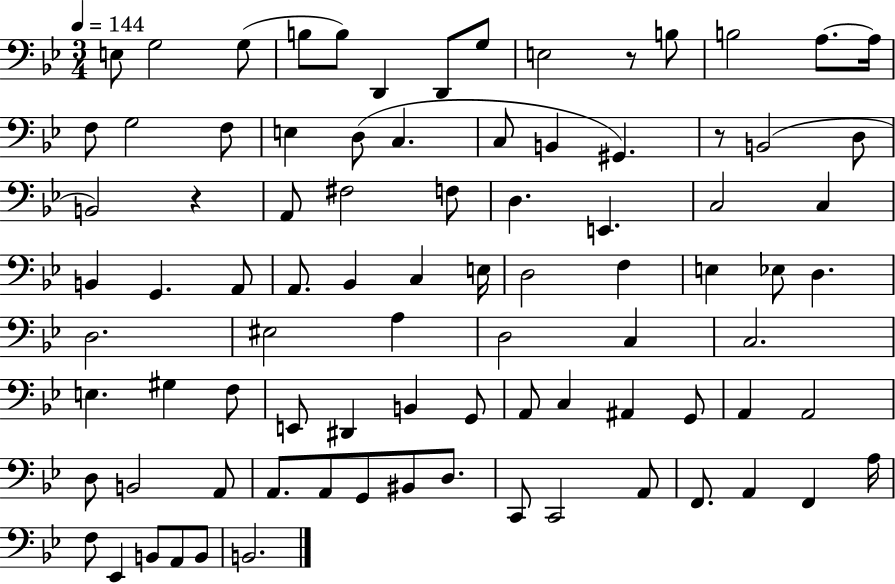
E3/e G3/h G3/e B3/e B3/e D2/q D2/e G3/e E3/h R/e B3/e B3/h A3/e. A3/s F3/e G3/h F3/e E3/q D3/e C3/q. C3/e B2/q G#2/q. R/e B2/h D3/e B2/h R/q A2/e F#3/h F3/e D3/q. E2/q. C3/h C3/q B2/q G2/q. A2/e A2/e. Bb2/q C3/q E3/s D3/h F3/q E3/q Eb3/e D3/q. D3/h. E#3/h A3/q D3/h C3/q C3/h. E3/q. G#3/q F3/e E2/e D#2/q B2/q G2/e A2/e C3/q A#2/q G2/e A2/q A2/h D3/e B2/h A2/e A2/e. A2/e G2/e B#2/e D3/e. C2/e C2/h A2/e F2/e. A2/q F2/q A3/s F3/e Eb2/q B2/e A2/e B2/e B2/h.